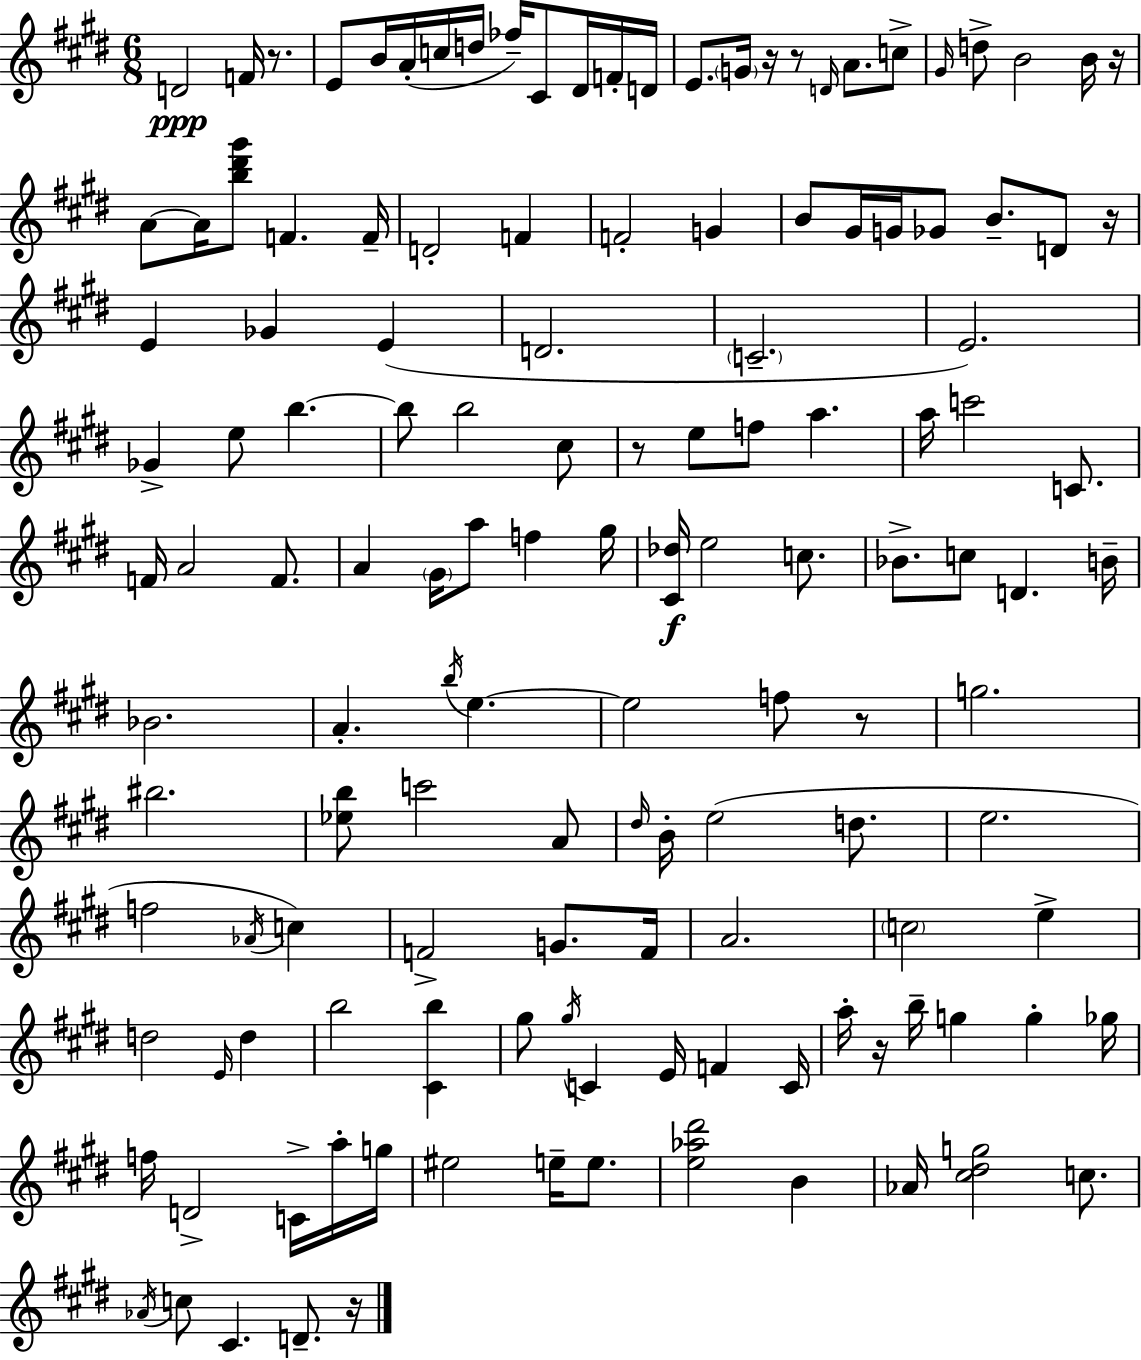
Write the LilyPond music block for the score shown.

{
  \clef treble
  \numericTimeSignature
  \time 6/8
  \key e \major
  d'2\ppp f'16 r8. | e'8 b'16 a'16-.( c''16 d''16 fes''16--) cis'8 dis'16 f'16-. d'16 | e'8. \parenthesize g'16 r16 r8 \grace { d'16 } a'8. c''8-> | \grace { gis'16 } d''8-> b'2 b'16 r16 | \break a'8~ a'16 <b'' dis''' gis'''>8 f'4. f'16-- | d'2-. f'4 | f'2-. g'4 | b'8 gis'16 g'16 ges'8 b'8.-- d'8 r16 | \break e'4 ges'4 e'4( | d'2. | \parenthesize c'2.-- | e'2.) | \break ges'4-> e''8 b''4.~ | b''8 b''2 cis''8 | r8 e''8 f''8 a''4. | a''16 c'''2 c'8. | \break f'16 a'2 f'8. | a'4 \parenthesize gis'16 a''8 f''4 gis''16 | <cis' des''>16\f e''2 c''8. | bes'8.-> c''8 d'4. b'16-- | \break bes'2. | a'4.-. \acciaccatura { b''16 } e''4.~ | e''2 f''8 r8 | g''2. | \break bis''2. | <ees'' b''>8 c'''2 a'8 | \grace { dis''16 } b'16-. e''2( d''8. | e''2. | \break f''2 \acciaccatura { aes'16 } c''4) | f'2-> g'8. f'16 | a'2. | \parenthesize c''2 e''4-> | \break d''2 \grace { e'16 } d''4 | b''2 <cis' b''>4 | gis''8 \acciaccatura { gis''16 } c'4 e'16 f'4 c'16 | a''16-. r16 b''16-- g''4 g''4-. ges''16 | \break f''16 d'2-> c'16-> a''16-. g''16 | eis''2 e''16-- e''8. | <e'' aes'' dis'''>2 b'4 | aes'16 <cis'' dis'' g''>2 c''8. | \break \acciaccatura { aes'16 } c''8 cis'4. d'8.-- r16 | \bar "|."
}